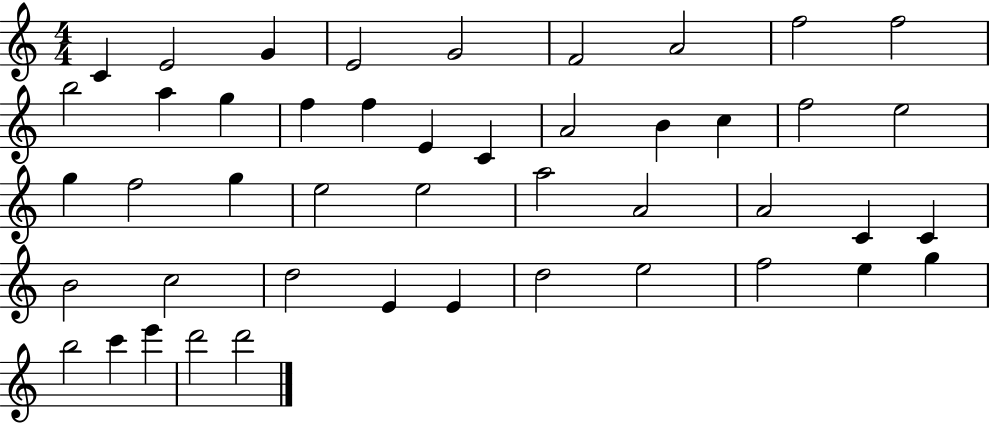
X:1
T:
M:4/4
L:1/8
K:C
C2 E4 G2 | E4 G4 | F4 A4 | f4 f4 |
b4 a2 g2 | f2 f2 E2 C2 | A4 B2 c2 | f4 e4 |
g2 f4 g2 | e4 e4 | a4 A4 | A4 C2 C2 |
B4 c4 | d4 E2 E2 | d4 e4 | f4 e2 g2 |
b4 c'2 e'2 | d'4 d'4 |]